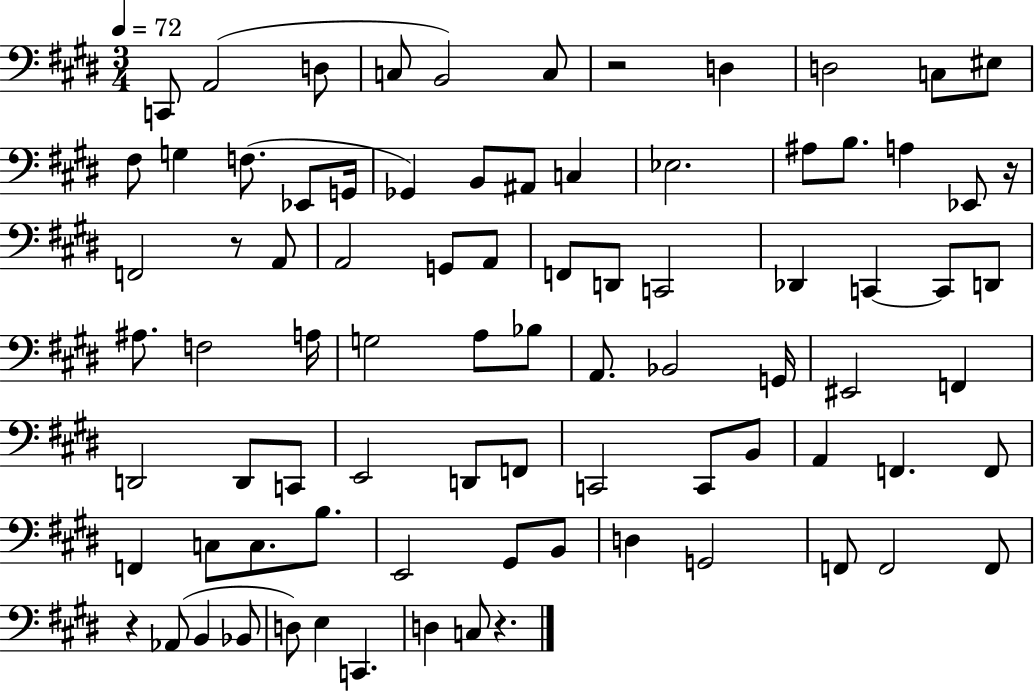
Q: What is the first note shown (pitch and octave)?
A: C2